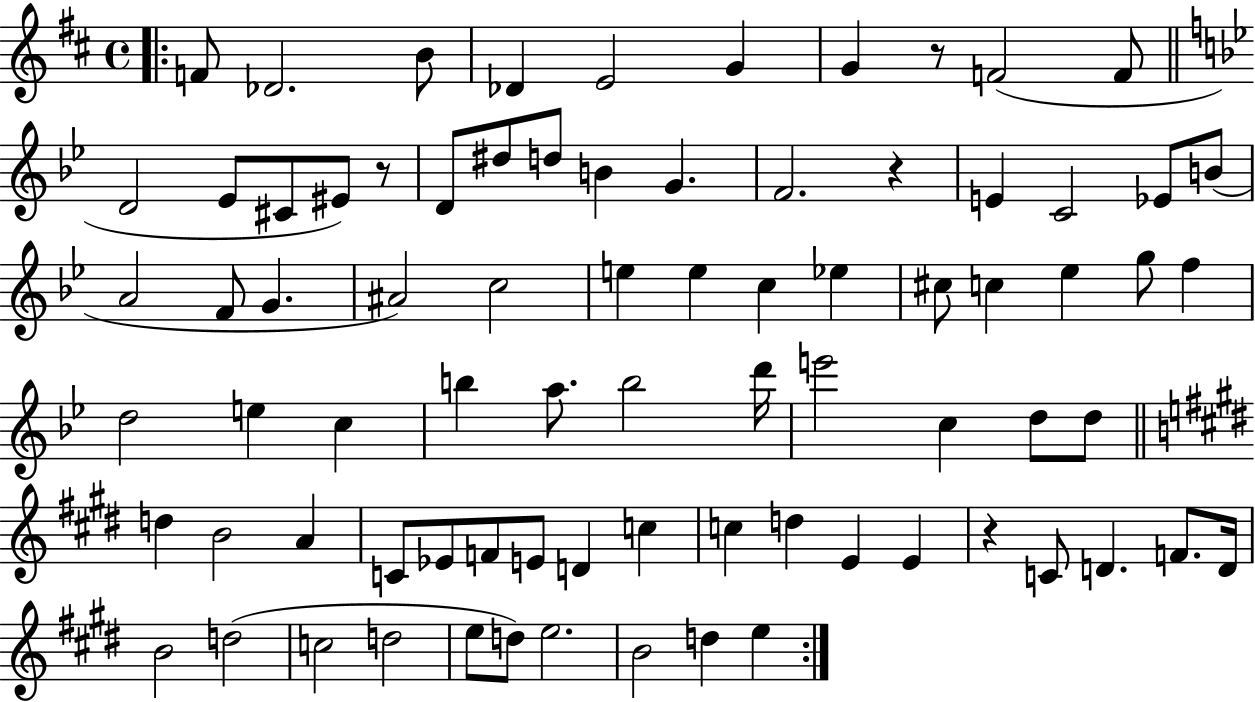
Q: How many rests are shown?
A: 4